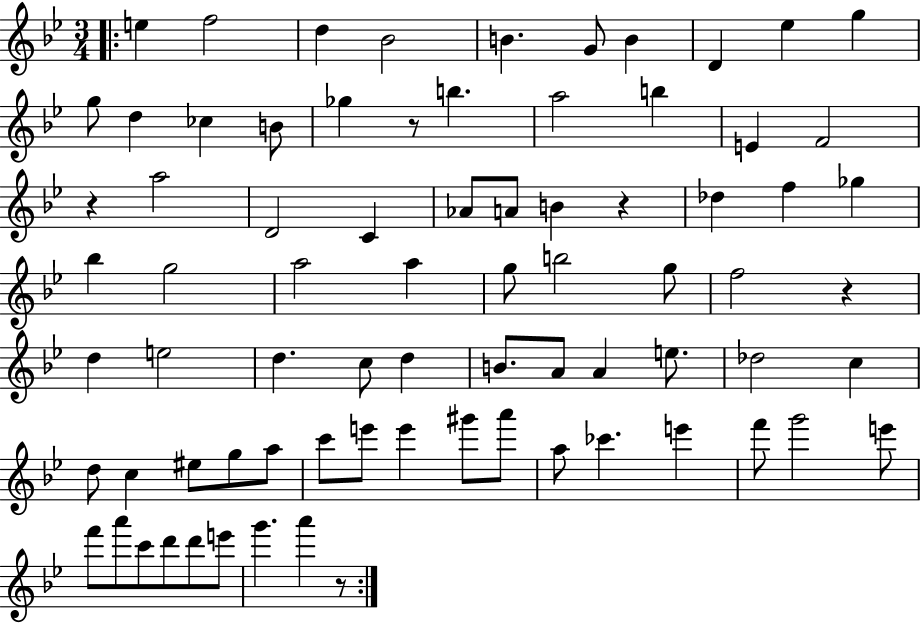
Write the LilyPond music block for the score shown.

{
  \clef treble
  \numericTimeSignature
  \time 3/4
  \key bes \major
  \repeat volta 2 { \bar ".|:" e''4 f''2 | d''4 bes'2 | b'4. g'8 b'4 | d'4 ees''4 g''4 | \break g''8 d''4 ces''4 b'8 | ges''4 r8 b''4. | a''2 b''4 | e'4 f'2 | \break r4 a''2 | d'2 c'4 | aes'8 a'8 b'4 r4 | des''4 f''4 ges''4 | \break bes''4 g''2 | a''2 a''4 | g''8 b''2 g''8 | f''2 r4 | \break d''4 e''2 | d''4. c''8 d''4 | b'8. a'8 a'4 e''8. | des''2 c''4 | \break d''8 c''4 eis''8 g''8 a''8 | c'''8 e'''8 e'''4 gis'''8 a'''8 | a''8 ces'''4. e'''4 | f'''8 g'''2 e'''8 | \break f'''8 a'''8 c'''8 d'''8 d'''8 e'''8 | g'''4. a'''4 r8 | }
}